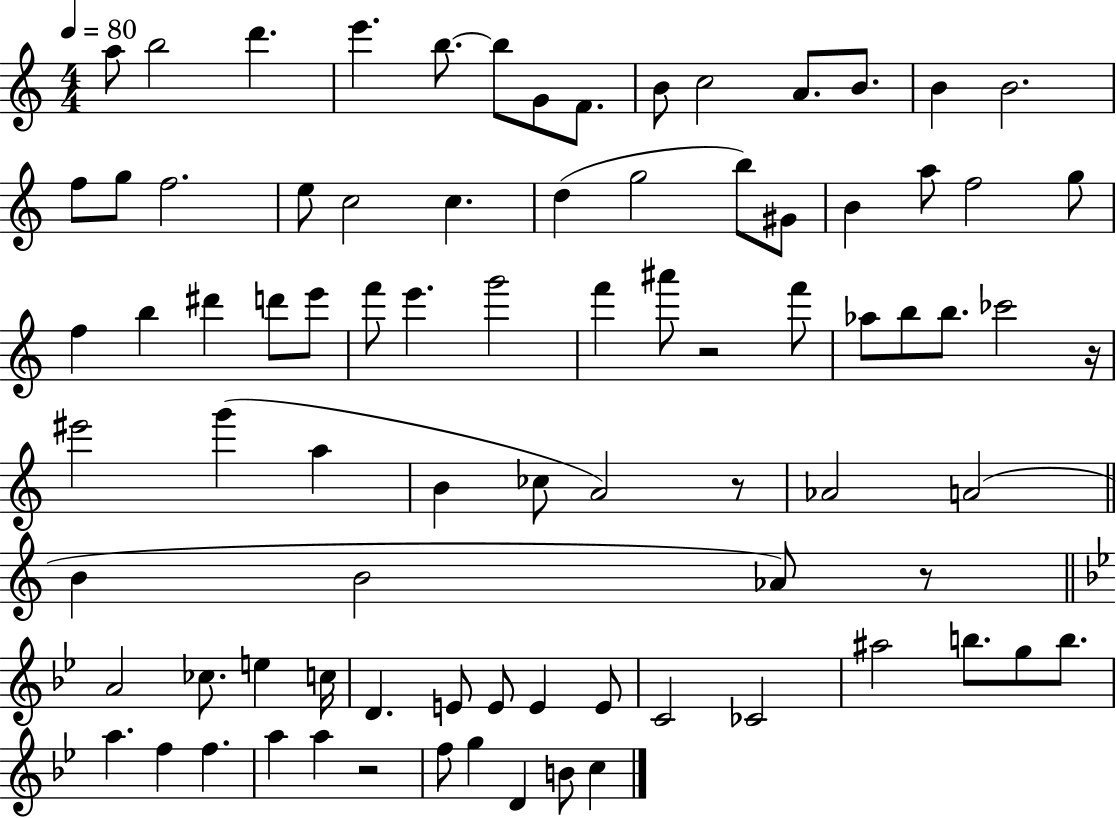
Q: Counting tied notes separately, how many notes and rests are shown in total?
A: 84